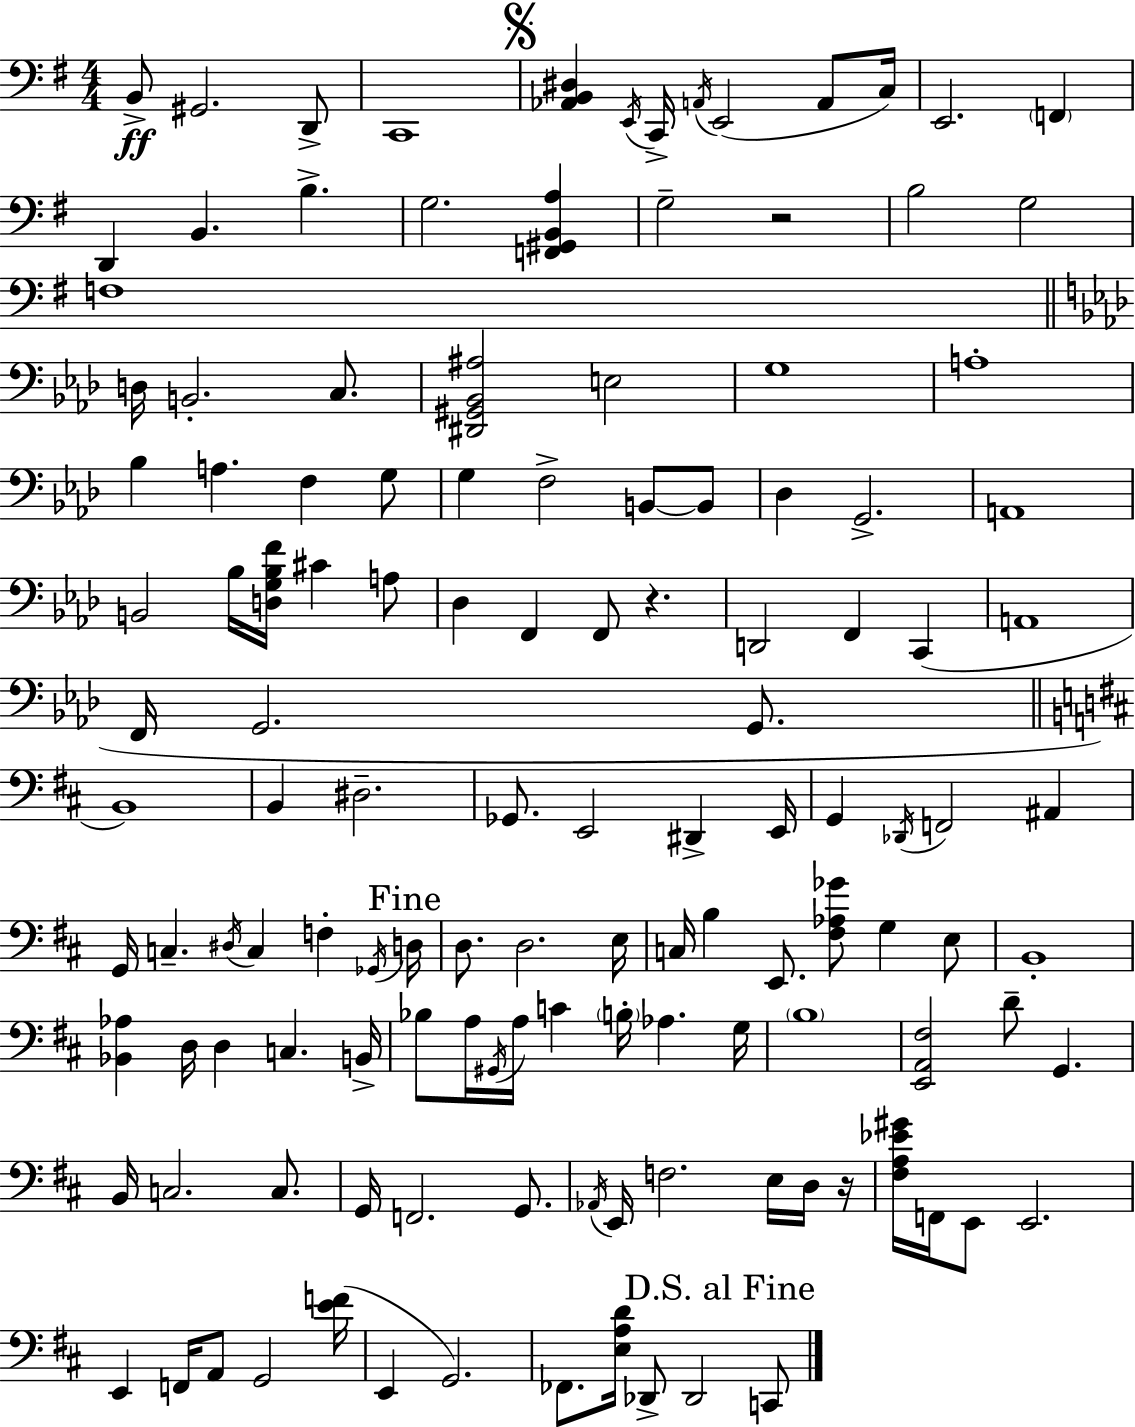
B2/e G#2/h. D2/e C2/w [Ab2,B2,D#3]/q {E2/s} C2/s {A2/s} E2/h A2/e C3/s E2/h. F2/q D2/q B2/q. B3/q. G3/h. [F2,G#2,B2,A3]/q G3/h R/h B3/h G3/h F3/w D3/s B2/h. C3/e. [D#2,G#2,Bb2,A#3]/h E3/h G3/w A3/w Bb3/q A3/q. F3/q G3/e G3/q F3/h B2/e B2/e Db3/q G2/h. A2/w B2/h Bb3/s [D3,G3,Bb3,F4]/s C#4/q A3/e Db3/q F2/q F2/e R/q. D2/h F2/q C2/q A2/w F2/s G2/h. G2/e. B2/w B2/q D#3/h. Gb2/e. E2/h D#2/q E2/s G2/q {Db2/s} F2/h A#2/q G2/s C3/q. {D#3/s} C3/q F3/q {Gb2/s} D3/s D3/e. D3/h. E3/s C3/s B3/q E2/e. [F#3,Ab3,Gb4]/e G3/q E3/e B2/w [Bb2,Ab3]/q D3/s D3/q C3/q. B2/s Bb3/e A3/s {G#2/s} A3/s C4/q B3/s Ab3/q. G3/s B3/w [E2,A2,F#3]/h D4/e G2/q. B2/s C3/h. C3/e. G2/s F2/h. G2/e. {Ab2/s} E2/s F3/h. E3/s D3/s R/s [F#3,A3,Eb4,G#4]/s F2/s E2/e E2/h. E2/q F2/s A2/e G2/h [E4,F4]/s E2/q G2/h. Fb2/e. [E3,A3,D4]/s Db2/e Db2/h C2/e